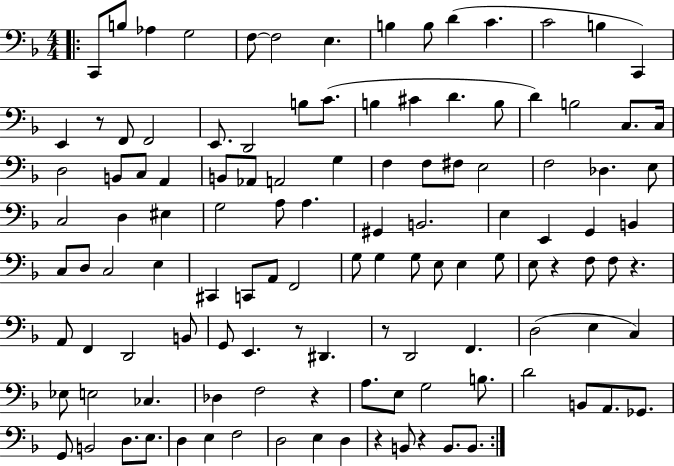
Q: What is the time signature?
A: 4/4